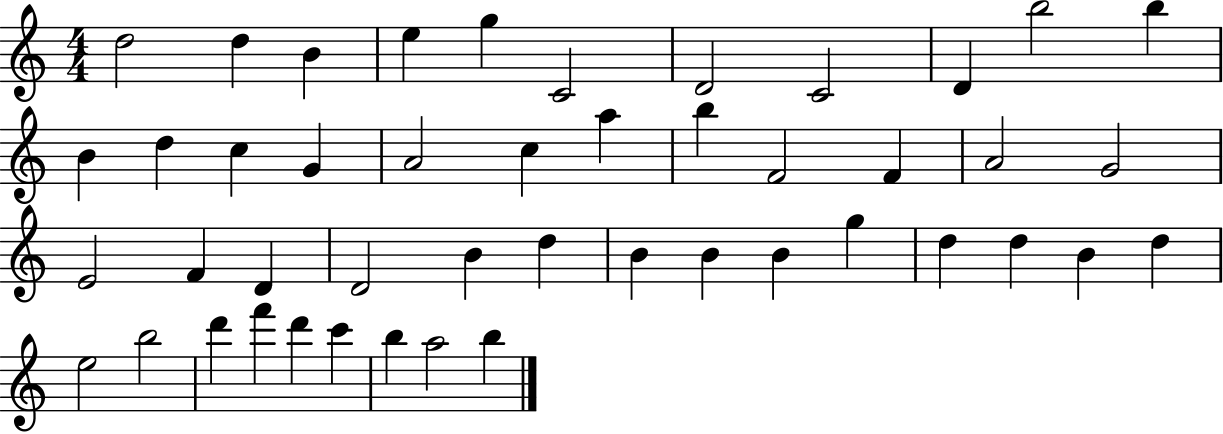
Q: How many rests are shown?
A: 0